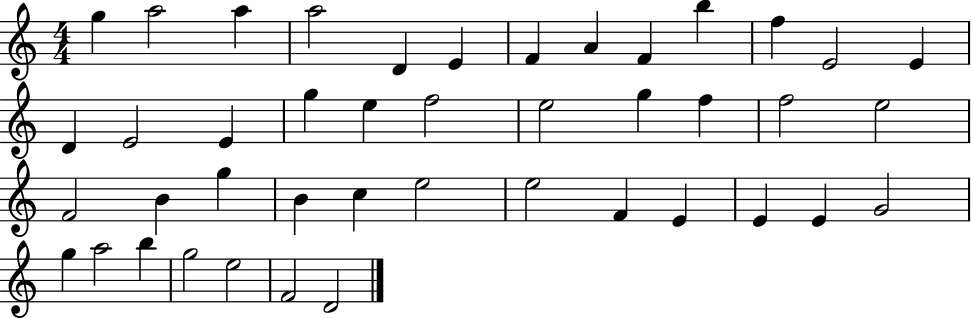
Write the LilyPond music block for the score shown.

{
  \clef treble
  \numericTimeSignature
  \time 4/4
  \key c \major
  g''4 a''2 a''4 | a''2 d'4 e'4 | f'4 a'4 f'4 b''4 | f''4 e'2 e'4 | \break d'4 e'2 e'4 | g''4 e''4 f''2 | e''2 g''4 f''4 | f''2 e''2 | \break f'2 b'4 g''4 | b'4 c''4 e''2 | e''2 f'4 e'4 | e'4 e'4 g'2 | \break g''4 a''2 b''4 | g''2 e''2 | f'2 d'2 | \bar "|."
}